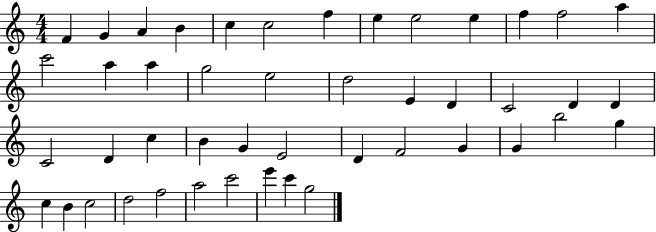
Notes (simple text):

F4/q G4/q A4/q B4/q C5/q C5/h F5/q E5/q E5/h E5/q F5/q F5/h A5/q C6/h A5/q A5/q G5/h E5/h D5/h E4/q D4/q C4/h D4/q D4/q C4/h D4/q C5/q B4/q G4/q E4/h D4/q F4/h G4/q G4/q B5/h G5/q C5/q B4/q C5/h D5/h F5/h A5/h C6/h E6/q C6/q G5/h